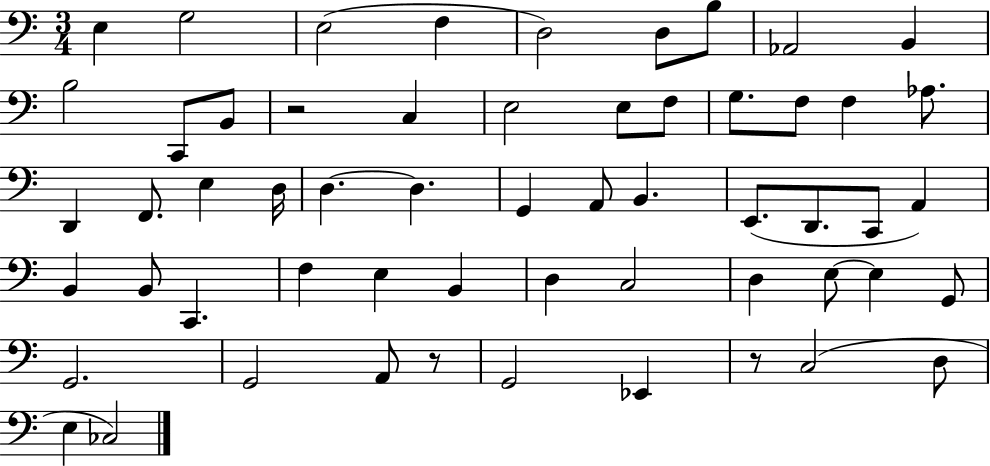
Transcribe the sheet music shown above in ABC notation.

X:1
T:
M:3/4
L:1/8
K:C clef=bass
E,2 G,4 | (E,4 F,2 | D,4) D, B, | _A,,4 B,,2 |
B,4 C,, B,, | z4 C,2 | E,4 E, F, | G,3/2 F, F,2 _A,3/2 |
D,,2 F,,3/2 E,2 D,/2 | D,3- D,3 | G,,2 A,, B,,3 | (E,,3/2 D,,3/2 C,, A,,2) |
B,,2 B,, C,,3 | F,2 E,2 B,,2 | D,2 C,4 | D,2 E,- E,2 G,, |
G,,6 | G,,4 A,, z | G,,4 _E,,2 | z (C,4 D, |
E,2 _C,4) |]